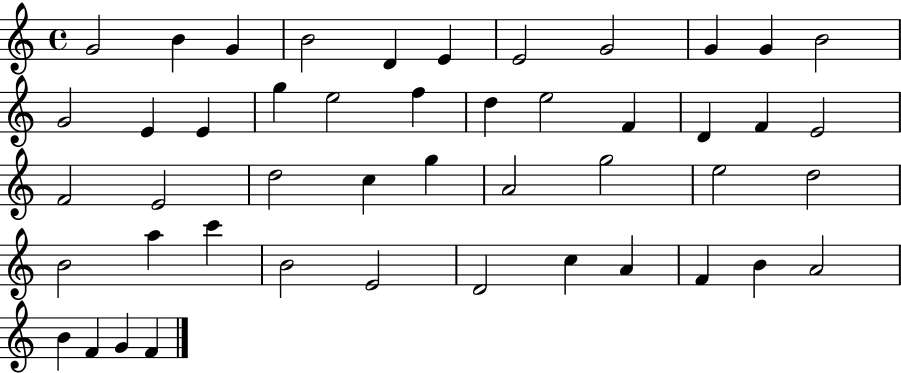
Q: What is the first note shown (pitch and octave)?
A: G4